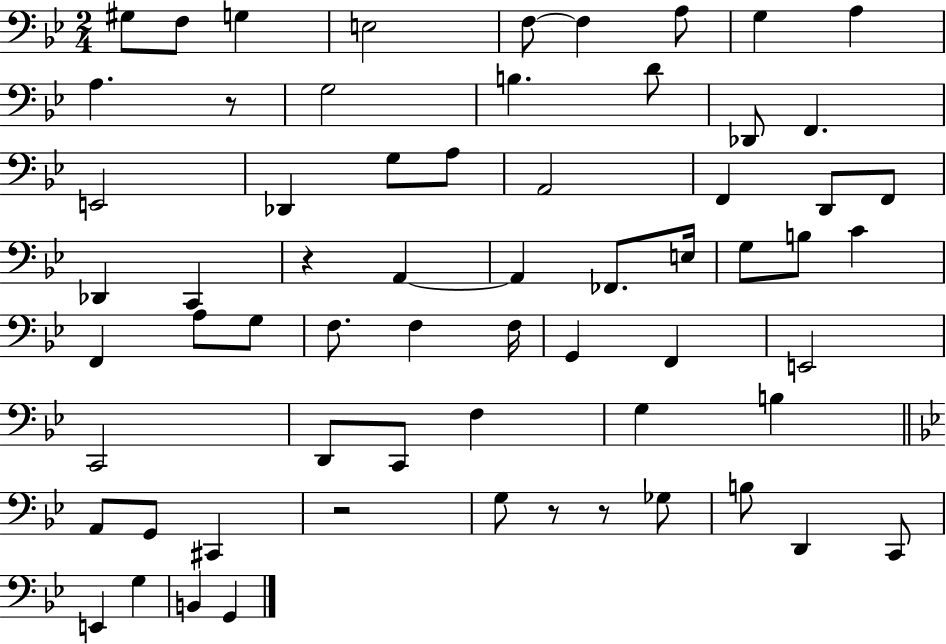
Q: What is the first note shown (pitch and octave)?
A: G#3